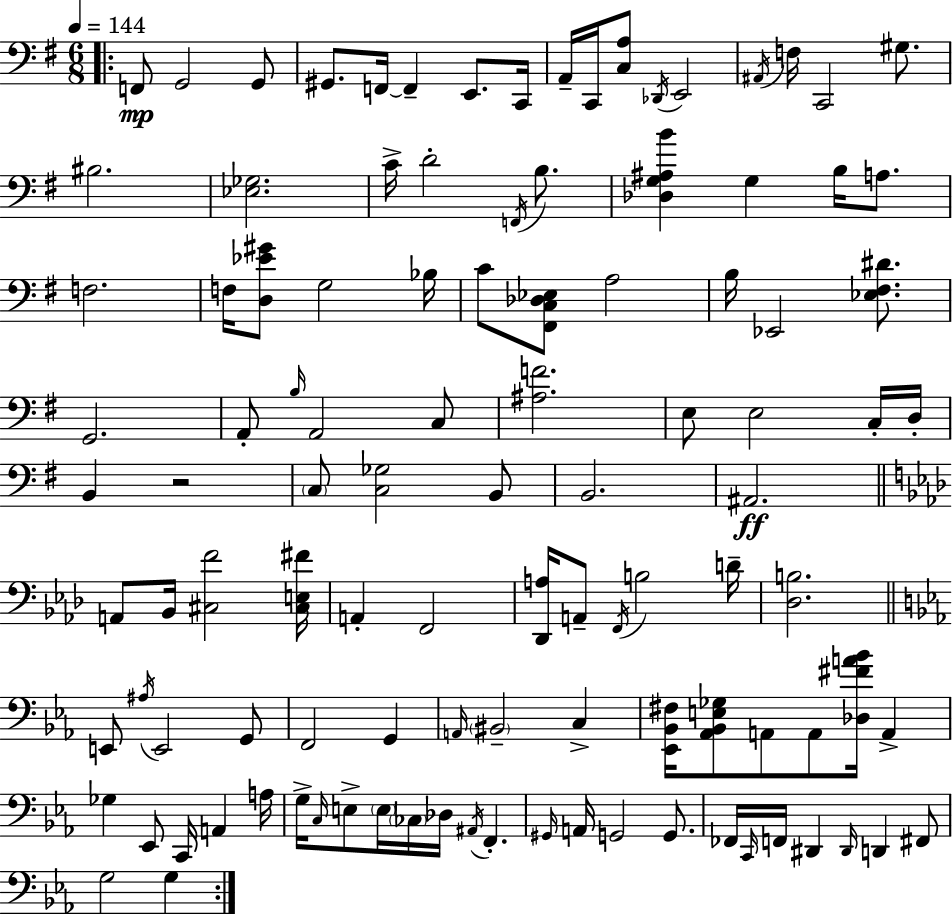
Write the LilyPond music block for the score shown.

{
  \clef bass
  \numericTimeSignature
  \time 6/8
  \key e \minor
  \tempo 4 = 144
  \repeat volta 2 { \bar ".|:" f,8\mp g,2 g,8 | gis,8. f,16~ f,4-- e,8. c,16 | a,16-- c,16 <c a>8 \acciaccatura { des,16 } e,2 | \acciaccatura { ais,16 } f16 c,2 gis8. | \break bis2. | <ees ges>2. | c'16-> d'2-. \acciaccatura { f,16 } b8. | <des g ais b'>4 g4 b16 a8. | \break f2. | f16 <d ees' gis'>8 g2 bes16 | c'8 <fis, c des ees>8 a2 | b16 ees,2 <ees fis dis'>8. | \break g,2. | a,8-. \grace { b16 } a,2 c8 | <ais f'>2. | e8 e2 c16-. d16-. | \break b,4 r2 | \parenthesize c8 <c ges>2 b,8 | b,2. | ais,2.\ff | \break \bar "||" \break \key aes \major a,8 bes,16 <cis f'>2 <cis e fis'>16 | a,4-. f,2 | <des, a>16 a,8-- \acciaccatura { f,16 } b2 d'16-- | <des b>2. | \break \bar "||" \break \key ees \major e,8 \acciaccatura { ais16 } e,2 g,8 | f,2 g,4 | \grace { a,16 } \parenthesize bis,2-- c4-> | <ees, bes, fis>16 <aes, bes, e ges>8 a,8 a,8 <des fis' a' bes'>16 a,4-> | \break ges4 ees,8 c,16 a,4 a16 | g16-> \grace { c16 } e8-> \parenthesize e16 \parenthesize ces16 des16 \acciaccatura { ais,16 } f,4.-. | \grace { gis,16 } a,16 g,2 g,8. | fes,16 \grace { c,16 } f,16 dis,4 \grace { dis,16 } d,4 fis,8 | \break g2 g4 | }
}